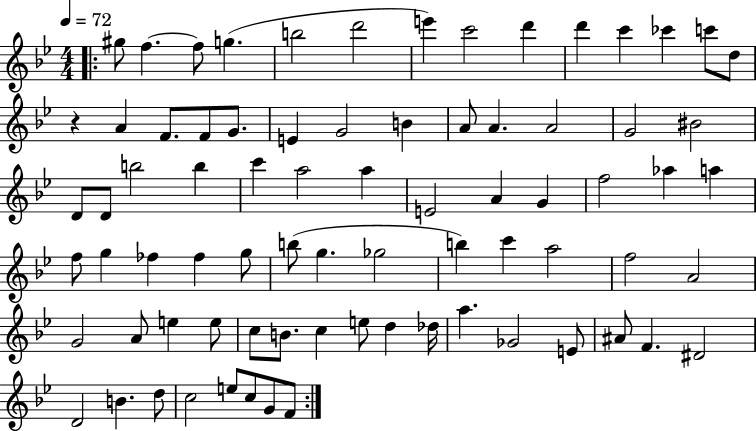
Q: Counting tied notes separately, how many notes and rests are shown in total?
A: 77